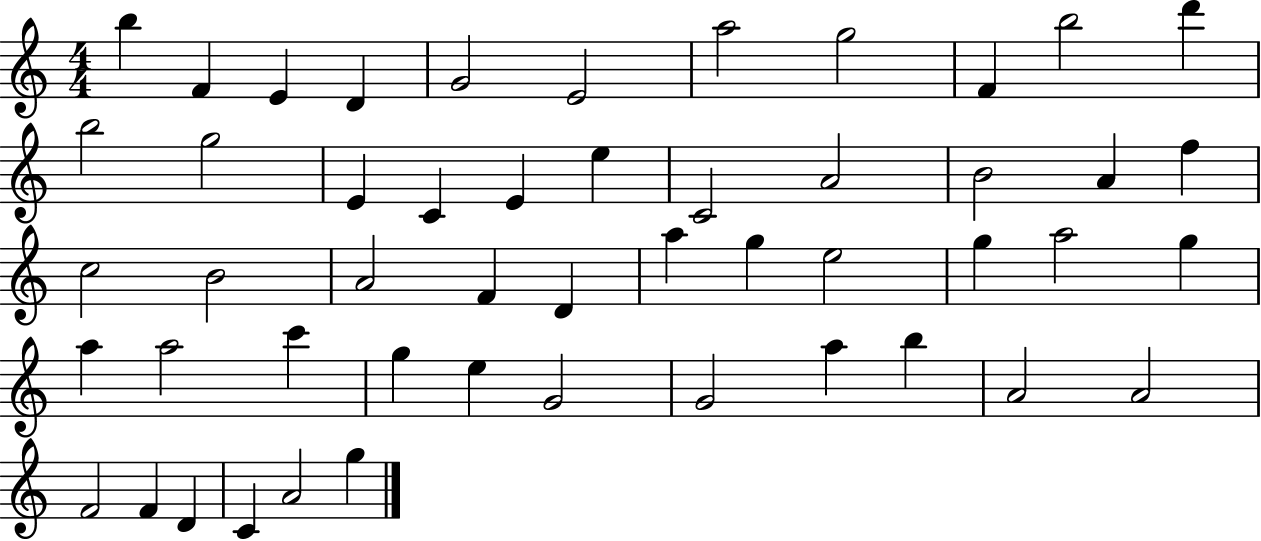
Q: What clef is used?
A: treble